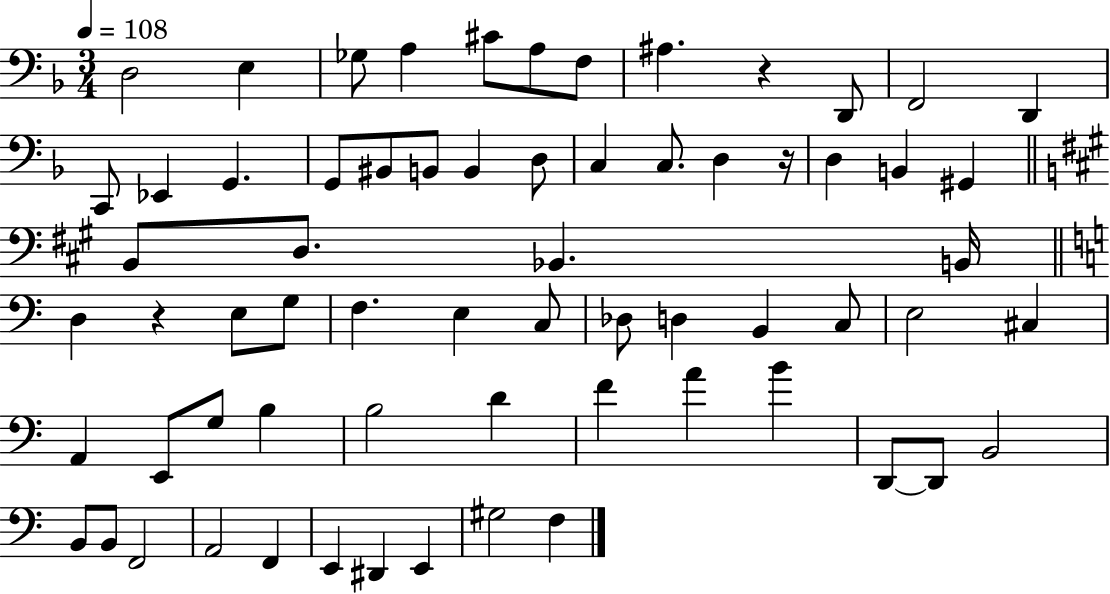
{
  \clef bass
  \numericTimeSignature
  \time 3/4
  \key f \major
  \tempo 4 = 108
  d2 e4 | ges8 a4 cis'8 a8 f8 | ais4. r4 d,8 | f,2 d,4 | \break c,8 ees,4 g,4. | g,8 bis,8 b,8 b,4 d8 | c4 c8. d4 r16 | d4 b,4 gis,4 | \break \bar "||" \break \key a \major b,8 d8. bes,4. b,16 | \bar "||" \break \key c \major d4 r4 e8 g8 | f4. e4 c8 | des8 d4 b,4 c8 | e2 cis4 | \break a,4 e,8 g8 b4 | b2 d'4 | f'4 a'4 b'4 | d,8~ d,8 b,2 | \break b,8 b,8 f,2 | a,2 f,4 | e,4 dis,4 e,4 | gis2 f4 | \break \bar "|."
}